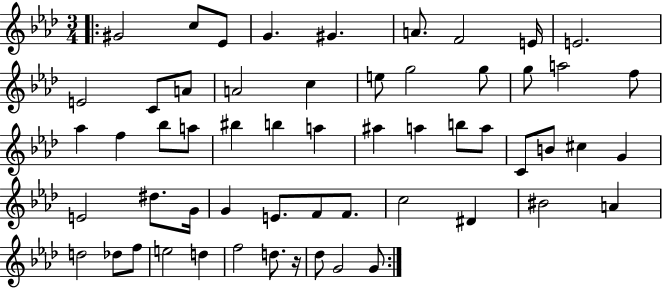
G#4/h C5/e Eb4/e G4/q. G#4/q. A4/e. F4/h E4/s E4/h. E4/h C4/e A4/e A4/h C5/q E5/e G5/h G5/e G5/e A5/h F5/e Ab5/q F5/q Bb5/e A5/e B#5/q B5/q A5/q A#5/q A5/q B5/e A5/e C4/e B4/e C#5/q G4/q E4/h D#5/e. G4/s G4/q E4/e. F4/e F4/e. C5/h D#4/q B#4/h A4/q D5/h Db5/e F5/e E5/h D5/q F5/h D5/e. R/s Db5/e G4/h G4/e